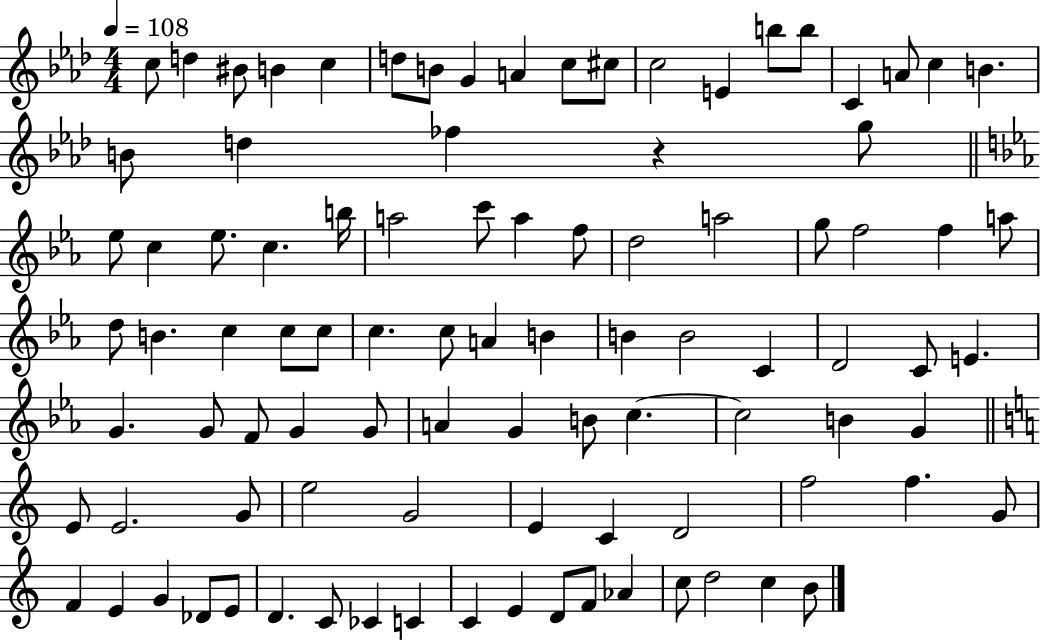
C5/e D5/q B#4/e B4/q C5/q D5/e B4/e G4/q A4/q C5/e C#5/e C5/h E4/q B5/e B5/e C4/q A4/e C5/q B4/q. B4/e D5/q Fb5/q R/q G5/e Eb5/e C5/q Eb5/e. C5/q. B5/s A5/h C6/e A5/q F5/e D5/h A5/h G5/e F5/h F5/q A5/e D5/e B4/q. C5/q C5/e C5/e C5/q. C5/e A4/q B4/q B4/q B4/h C4/q D4/h C4/e E4/q. G4/q. G4/e F4/e G4/q G4/e A4/q G4/q B4/e C5/q. C5/h B4/q G4/q E4/e E4/h. G4/e E5/h G4/h E4/q C4/q D4/h F5/h F5/q. G4/e F4/q E4/q G4/q Db4/e E4/e D4/q. C4/e Cb4/q C4/q C4/q E4/q D4/e F4/e Ab4/q C5/e D5/h C5/q B4/e